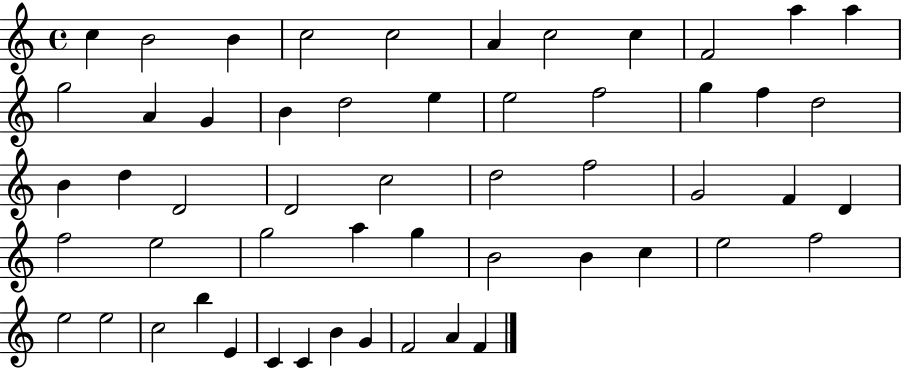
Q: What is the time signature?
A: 4/4